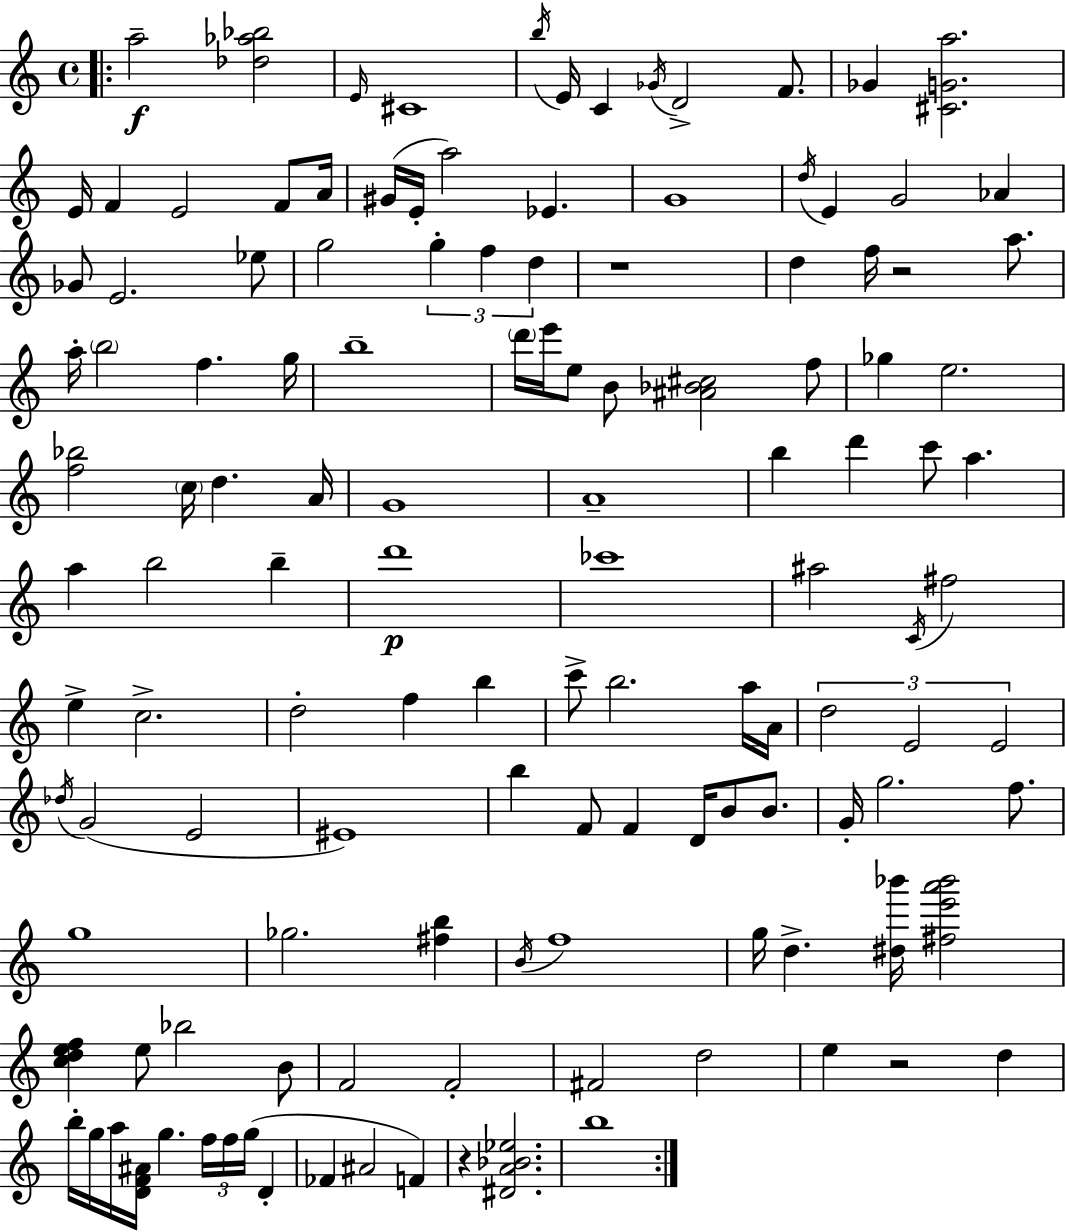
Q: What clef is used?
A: treble